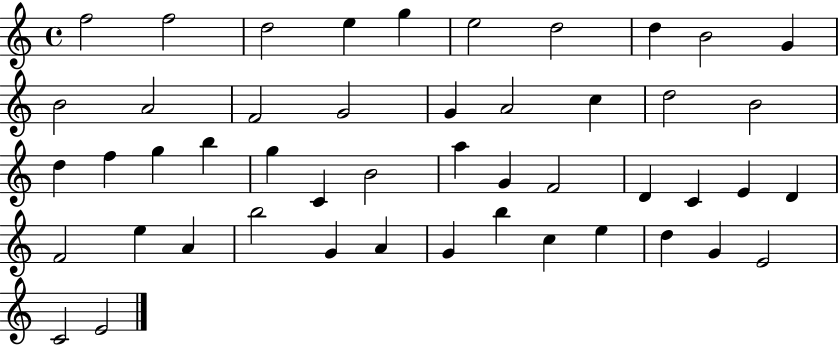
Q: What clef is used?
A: treble